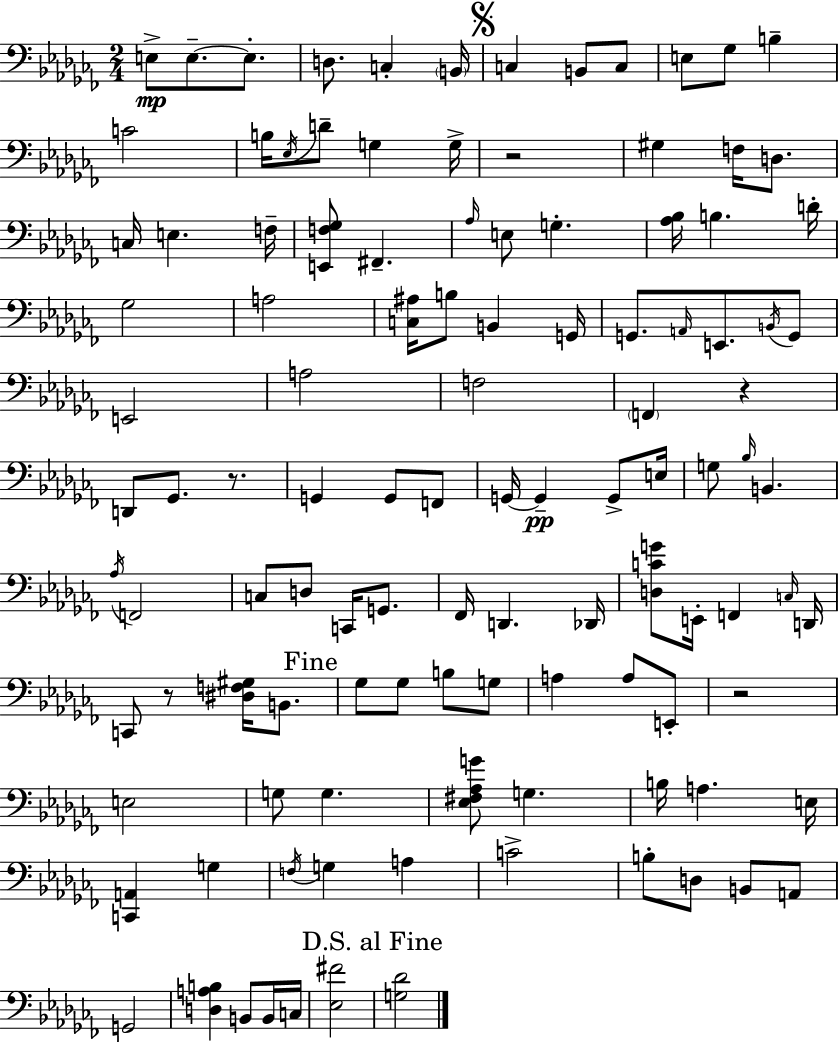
E3/e E3/e. E3/e. D3/e. C3/q B2/s C3/q B2/e C3/e E3/e Gb3/e B3/q C4/h B3/s {Eb3/s} D4/e G3/q G3/s R/h G#3/q F3/s D3/e. C3/s E3/q. F3/s [E2,F3,Gb3]/e F#2/q. {Ab3/s} E3/e G3/q. [Ab3,Bb3]/s B3/q. D4/s Gb3/h A3/h [C3,A#3]/s B3/e B2/q G2/s G2/e. {A2/s} E2/e. {B2/s} G2/e E2/h A3/h F3/h F2/q R/q D2/e Gb2/e. R/e. G2/q G2/e F2/e G2/s G2/q G2/e E3/s G3/e {Bb3/s} B2/q. {Ab3/s} F2/h C3/e D3/e C2/s G2/e. Fb2/s D2/q. Db2/s [D3,C4,G4]/e E2/s F2/q {C3/s} D2/s C2/e R/e [D#3,F3,G#3]/s B2/e. Gb3/e Gb3/e B3/e G3/e A3/q A3/e E2/e R/h E3/h G3/e G3/q. [Eb3,F#3,Ab3,G4]/e G3/q. B3/s A3/q. E3/s [C2,A2]/q G3/q {F3/s} G3/q A3/q C4/h B3/e D3/e B2/e A2/e G2/h [D3,A3,B3]/q B2/e B2/s C3/s [Eb3,F#4]/h [G3,Db4]/h